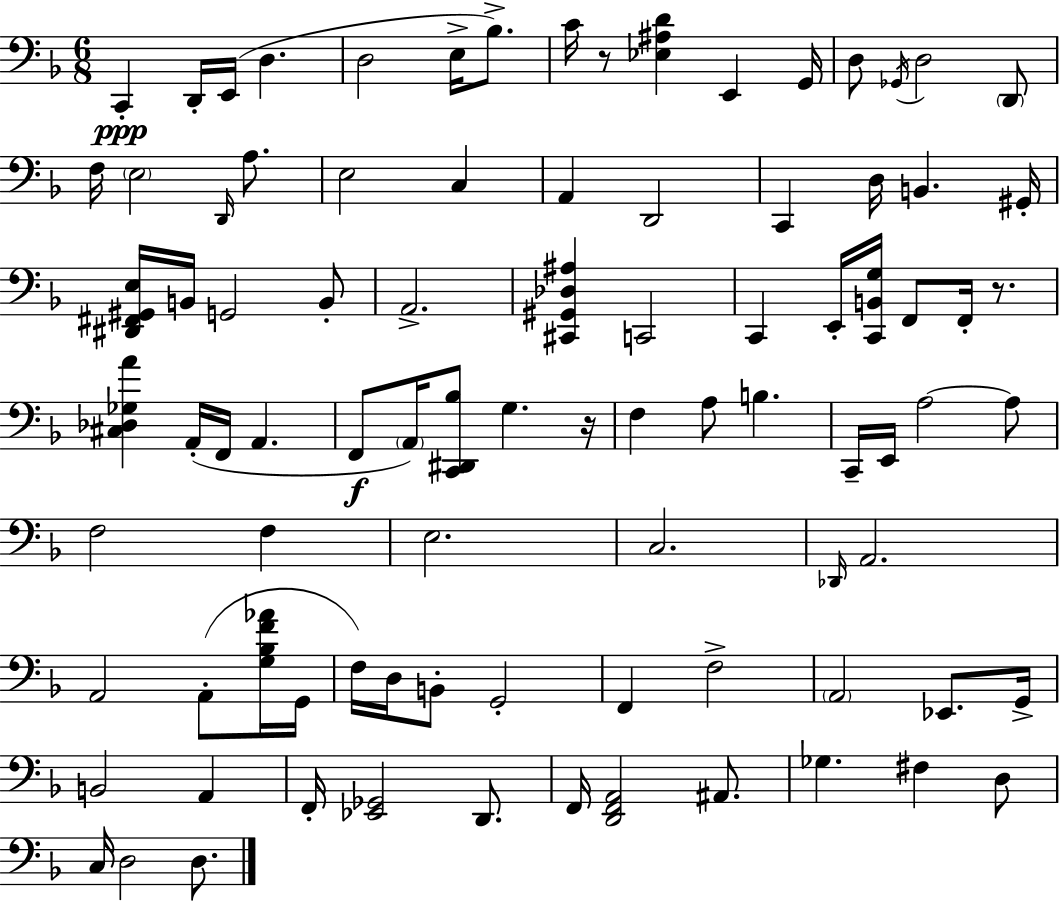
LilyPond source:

{
  \clef bass
  \numericTimeSignature
  \time 6/8
  \key d \minor
  c,4-.\ppp d,16-. e,16( d4. | d2 e16-> bes8.->) | c'16 r8 <ees ais d'>4 e,4 g,16 | d8 \acciaccatura { ges,16 } d2 \parenthesize d,8 | \break f16 \parenthesize e2 \grace { d,16 } a8. | e2 c4 | a,4 d,2 | c,4 d16 b,4. gis,16-. | \break <dis, fis, gis, e>16 b,16 g,2 b,8-. | a,2.-> | <cis, gis, des ais>4 c,2 | c,4 e,16-. <c, b, g>16 f,8 f,16-. r8. | \break <cis des ges a'>4 a,16-.( f,16 a,4. | f,8\f \parenthesize a,16) <c, dis, bes>8 g4. r16 | f4 a8 b4. | c,16-- e,16 a2~ a8 | \break f2 f4 | e2. | c2. | \grace { des,16 } a,2. | \break a,2 a,8-.( <g bes f' aes'>16 g,16 | f16) d16 b,8-. g,2-. | f,4 f2-> | \parenthesize a,2 ees,8. g,16-> | \break b,2 a,4 | f,16-. <ees, ges,>2 d,8. | f,16 <d, f, a,>2 ais,8. | ges4. fis4 d8 | \break c16 d2 d8. | \bar "|."
}